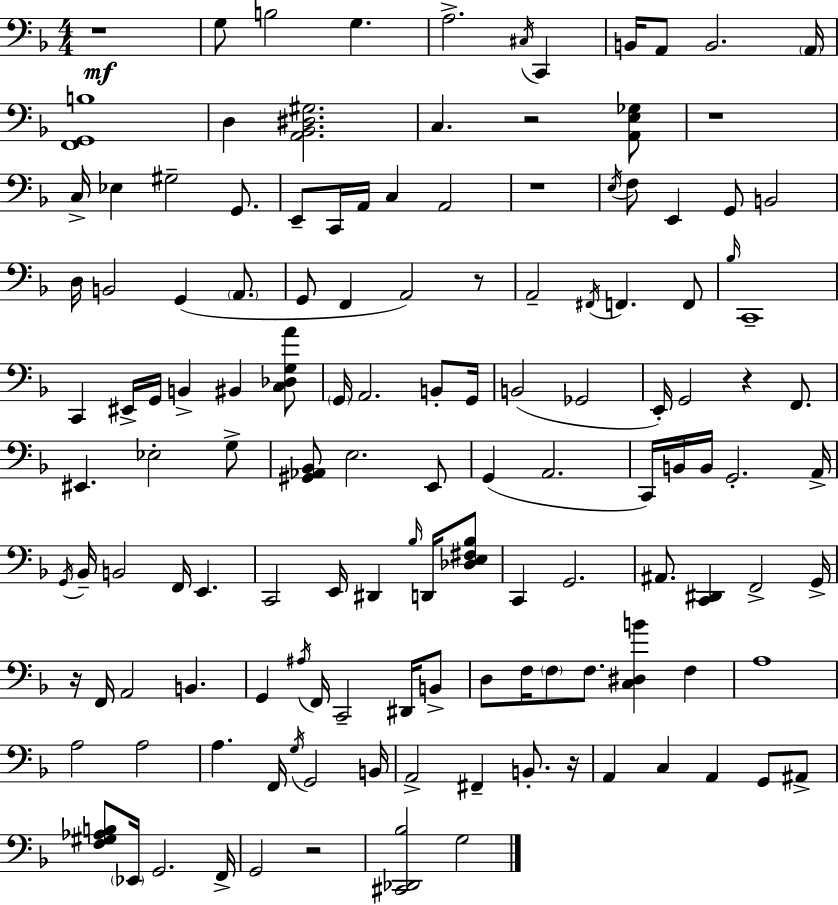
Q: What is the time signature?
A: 4/4